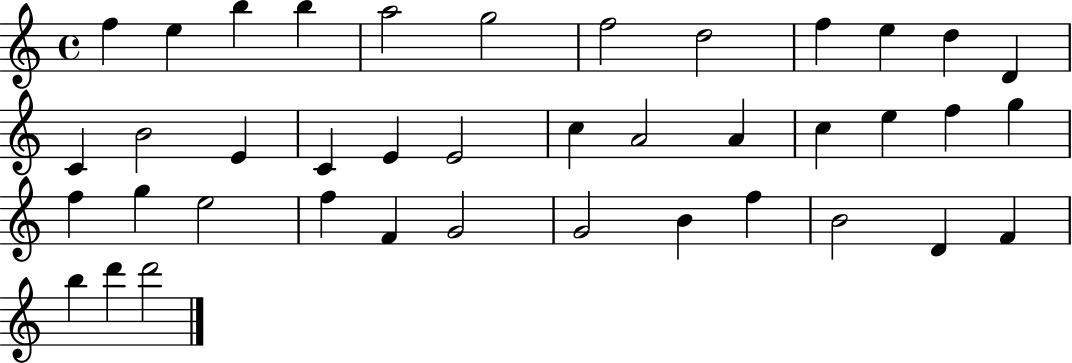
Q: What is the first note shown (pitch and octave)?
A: F5